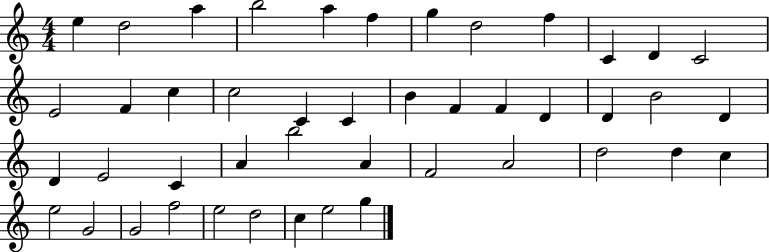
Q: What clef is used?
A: treble